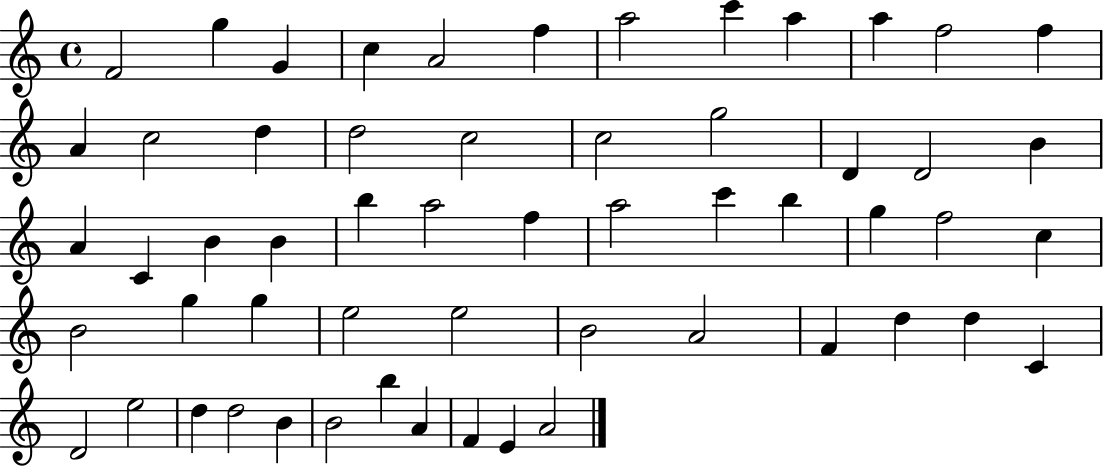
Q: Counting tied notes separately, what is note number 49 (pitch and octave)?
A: D5